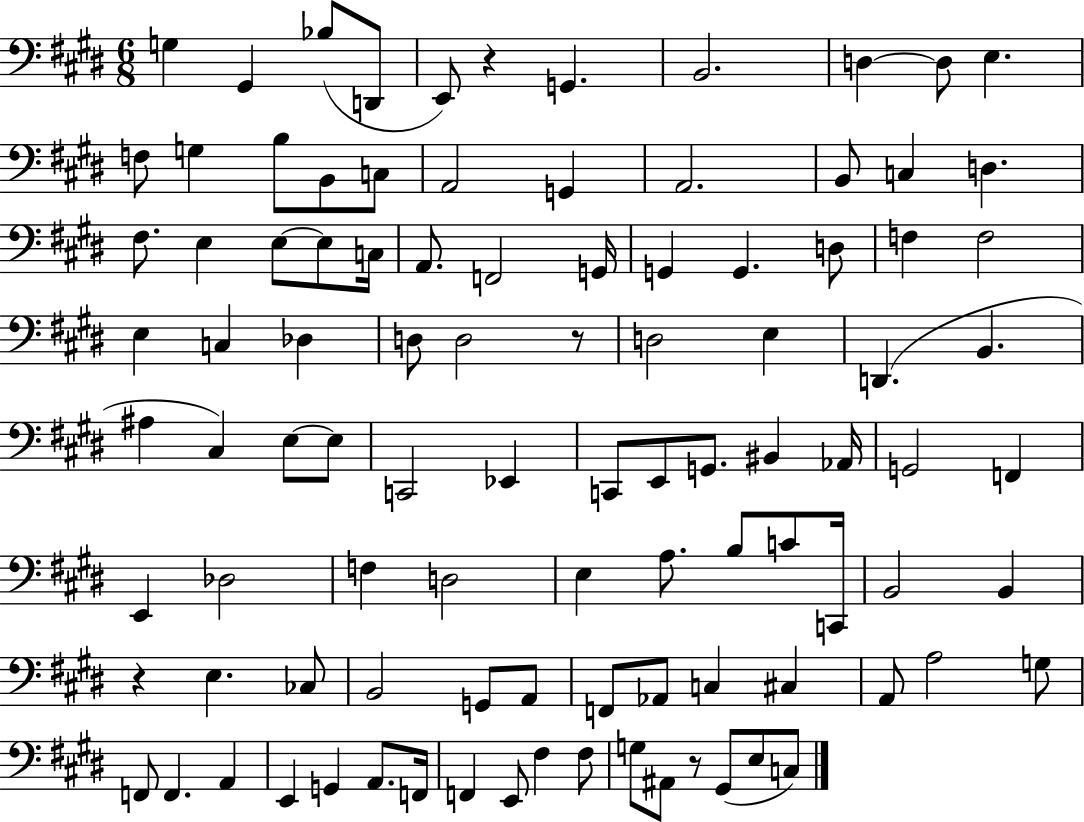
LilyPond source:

{
  \clef bass
  \numericTimeSignature
  \time 6/8
  \key e \major
  g4 gis,4 bes8( d,8 | e,8) r4 g,4. | b,2. | d4~ d8 e4. | \break f8 g4 b8 b,8 c8 | a,2 g,4 | a,2. | b,8 c4 d4. | \break fis8. e4 e8~ e8 c16 | a,8. f,2 g,16 | g,4 g,4. d8 | f4 f2 | \break e4 c4 des4 | d8 d2 r8 | d2 e4 | d,4.( b,4. | \break ais4 cis4) e8~ e8 | c,2 ees,4 | c,8 e,8 g,8. bis,4 aes,16 | g,2 f,4 | \break e,4 des2 | f4 d2 | e4 a8. b8 c'8 c,16 | b,2 b,4 | \break r4 e4. ces8 | b,2 g,8 a,8 | f,8 aes,8 c4 cis4 | a,8 a2 g8 | \break f,8 f,4. a,4 | e,4 g,4 a,8. f,16 | f,4 e,8 fis4 fis8 | g8 ais,8 r8 gis,8( e8 c8) | \break \bar "|."
}